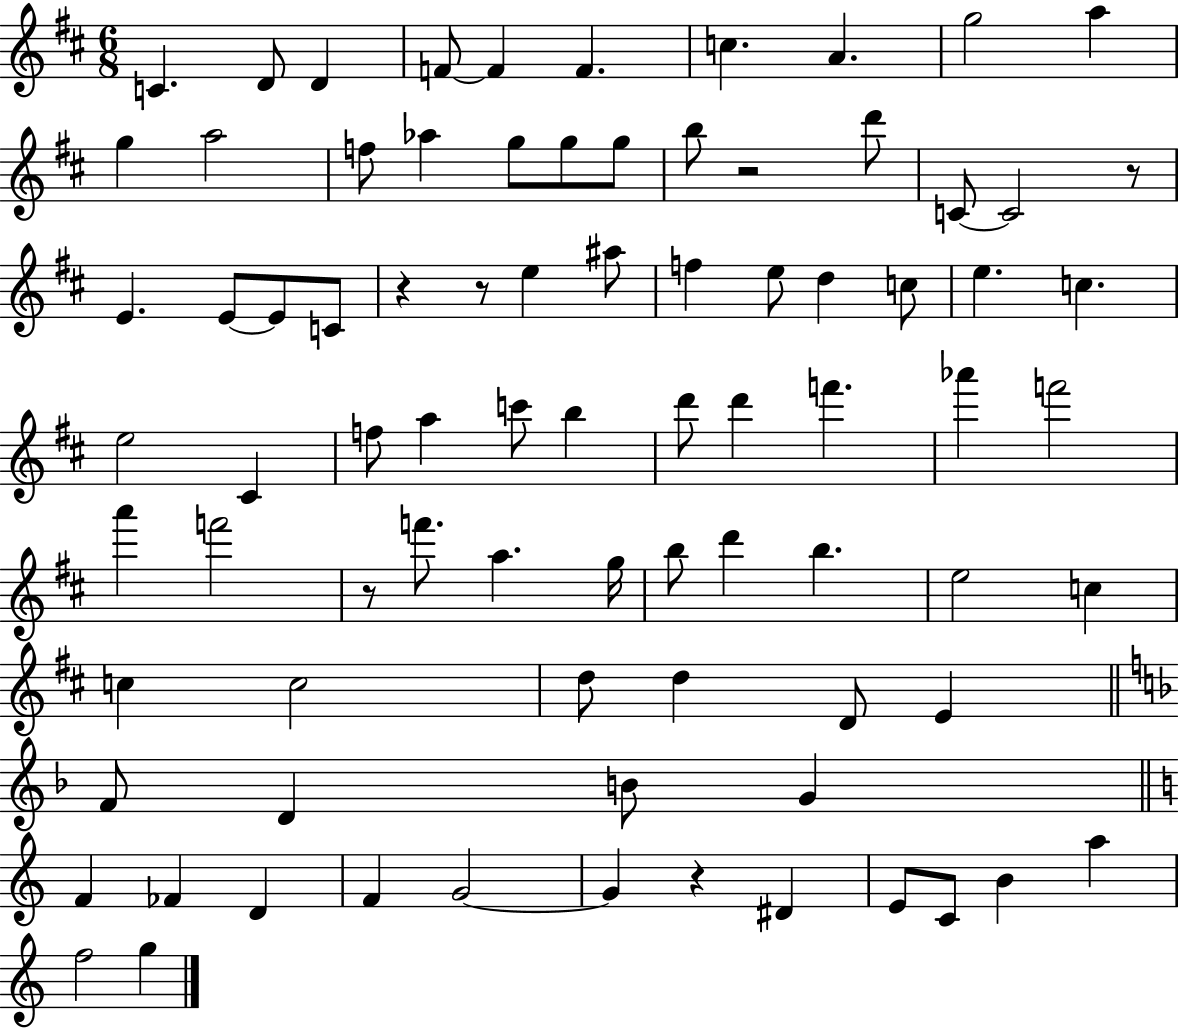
C4/q. D4/e D4/q F4/e F4/q F4/q. C5/q. A4/q. G5/h A5/q G5/q A5/h F5/e Ab5/q G5/e G5/e G5/e B5/e R/h D6/e C4/e C4/h R/e E4/q. E4/e E4/e C4/e R/q R/e E5/q A#5/e F5/q E5/e D5/q C5/e E5/q. C5/q. E5/h C#4/q F5/e A5/q C6/e B5/q D6/e D6/q F6/q. Ab6/q F6/h A6/q F6/h R/e F6/e. A5/q. G5/s B5/e D6/q B5/q. E5/h C5/q C5/q C5/h D5/e D5/q D4/e E4/q F4/e D4/q B4/e G4/q F4/q Fb4/q D4/q F4/q G4/h G4/q R/q D#4/q E4/e C4/e B4/q A5/q F5/h G5/q